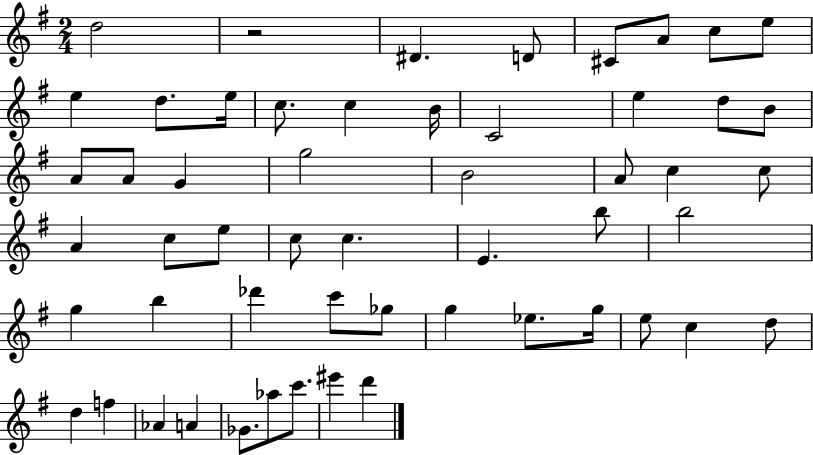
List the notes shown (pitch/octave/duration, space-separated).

D5/h R/h D#4/q. D4/e C#4/e A4/e C5/e E5/e E5/q D5/e. E5/s C5/e. C5/q B4/s C4/h E5/q D5/e B4/e A4/e A4/e G4/q G5/h B4/h A4/e C5/q C5/e A4/q C5/e E5/e C5/e C5/q. E4/q. B5/e B5/h G5/q B5/q Db6/q C6/e Gb5/e G5/q Eb5/e. G5/s E5/e C5/q D5/e D5/q F5/q Ab4/q A4/q Gb4/e. Ab5/e C6/e. E#6/q D6/q